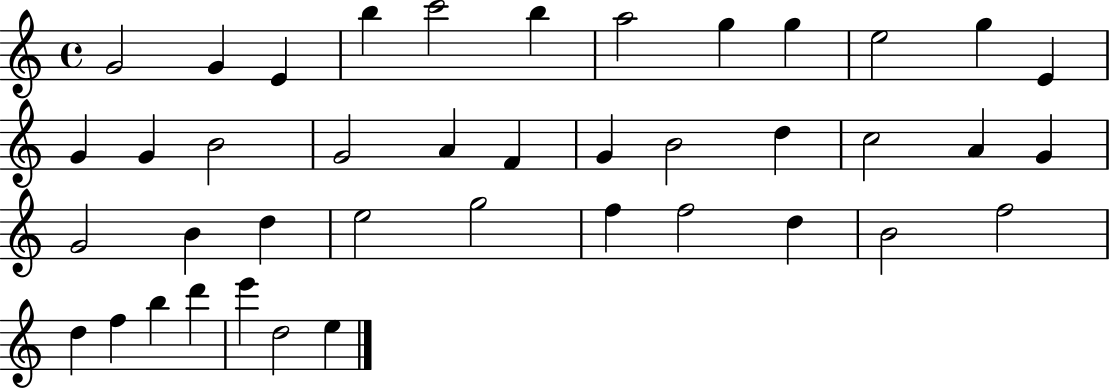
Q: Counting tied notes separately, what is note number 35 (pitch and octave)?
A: D5